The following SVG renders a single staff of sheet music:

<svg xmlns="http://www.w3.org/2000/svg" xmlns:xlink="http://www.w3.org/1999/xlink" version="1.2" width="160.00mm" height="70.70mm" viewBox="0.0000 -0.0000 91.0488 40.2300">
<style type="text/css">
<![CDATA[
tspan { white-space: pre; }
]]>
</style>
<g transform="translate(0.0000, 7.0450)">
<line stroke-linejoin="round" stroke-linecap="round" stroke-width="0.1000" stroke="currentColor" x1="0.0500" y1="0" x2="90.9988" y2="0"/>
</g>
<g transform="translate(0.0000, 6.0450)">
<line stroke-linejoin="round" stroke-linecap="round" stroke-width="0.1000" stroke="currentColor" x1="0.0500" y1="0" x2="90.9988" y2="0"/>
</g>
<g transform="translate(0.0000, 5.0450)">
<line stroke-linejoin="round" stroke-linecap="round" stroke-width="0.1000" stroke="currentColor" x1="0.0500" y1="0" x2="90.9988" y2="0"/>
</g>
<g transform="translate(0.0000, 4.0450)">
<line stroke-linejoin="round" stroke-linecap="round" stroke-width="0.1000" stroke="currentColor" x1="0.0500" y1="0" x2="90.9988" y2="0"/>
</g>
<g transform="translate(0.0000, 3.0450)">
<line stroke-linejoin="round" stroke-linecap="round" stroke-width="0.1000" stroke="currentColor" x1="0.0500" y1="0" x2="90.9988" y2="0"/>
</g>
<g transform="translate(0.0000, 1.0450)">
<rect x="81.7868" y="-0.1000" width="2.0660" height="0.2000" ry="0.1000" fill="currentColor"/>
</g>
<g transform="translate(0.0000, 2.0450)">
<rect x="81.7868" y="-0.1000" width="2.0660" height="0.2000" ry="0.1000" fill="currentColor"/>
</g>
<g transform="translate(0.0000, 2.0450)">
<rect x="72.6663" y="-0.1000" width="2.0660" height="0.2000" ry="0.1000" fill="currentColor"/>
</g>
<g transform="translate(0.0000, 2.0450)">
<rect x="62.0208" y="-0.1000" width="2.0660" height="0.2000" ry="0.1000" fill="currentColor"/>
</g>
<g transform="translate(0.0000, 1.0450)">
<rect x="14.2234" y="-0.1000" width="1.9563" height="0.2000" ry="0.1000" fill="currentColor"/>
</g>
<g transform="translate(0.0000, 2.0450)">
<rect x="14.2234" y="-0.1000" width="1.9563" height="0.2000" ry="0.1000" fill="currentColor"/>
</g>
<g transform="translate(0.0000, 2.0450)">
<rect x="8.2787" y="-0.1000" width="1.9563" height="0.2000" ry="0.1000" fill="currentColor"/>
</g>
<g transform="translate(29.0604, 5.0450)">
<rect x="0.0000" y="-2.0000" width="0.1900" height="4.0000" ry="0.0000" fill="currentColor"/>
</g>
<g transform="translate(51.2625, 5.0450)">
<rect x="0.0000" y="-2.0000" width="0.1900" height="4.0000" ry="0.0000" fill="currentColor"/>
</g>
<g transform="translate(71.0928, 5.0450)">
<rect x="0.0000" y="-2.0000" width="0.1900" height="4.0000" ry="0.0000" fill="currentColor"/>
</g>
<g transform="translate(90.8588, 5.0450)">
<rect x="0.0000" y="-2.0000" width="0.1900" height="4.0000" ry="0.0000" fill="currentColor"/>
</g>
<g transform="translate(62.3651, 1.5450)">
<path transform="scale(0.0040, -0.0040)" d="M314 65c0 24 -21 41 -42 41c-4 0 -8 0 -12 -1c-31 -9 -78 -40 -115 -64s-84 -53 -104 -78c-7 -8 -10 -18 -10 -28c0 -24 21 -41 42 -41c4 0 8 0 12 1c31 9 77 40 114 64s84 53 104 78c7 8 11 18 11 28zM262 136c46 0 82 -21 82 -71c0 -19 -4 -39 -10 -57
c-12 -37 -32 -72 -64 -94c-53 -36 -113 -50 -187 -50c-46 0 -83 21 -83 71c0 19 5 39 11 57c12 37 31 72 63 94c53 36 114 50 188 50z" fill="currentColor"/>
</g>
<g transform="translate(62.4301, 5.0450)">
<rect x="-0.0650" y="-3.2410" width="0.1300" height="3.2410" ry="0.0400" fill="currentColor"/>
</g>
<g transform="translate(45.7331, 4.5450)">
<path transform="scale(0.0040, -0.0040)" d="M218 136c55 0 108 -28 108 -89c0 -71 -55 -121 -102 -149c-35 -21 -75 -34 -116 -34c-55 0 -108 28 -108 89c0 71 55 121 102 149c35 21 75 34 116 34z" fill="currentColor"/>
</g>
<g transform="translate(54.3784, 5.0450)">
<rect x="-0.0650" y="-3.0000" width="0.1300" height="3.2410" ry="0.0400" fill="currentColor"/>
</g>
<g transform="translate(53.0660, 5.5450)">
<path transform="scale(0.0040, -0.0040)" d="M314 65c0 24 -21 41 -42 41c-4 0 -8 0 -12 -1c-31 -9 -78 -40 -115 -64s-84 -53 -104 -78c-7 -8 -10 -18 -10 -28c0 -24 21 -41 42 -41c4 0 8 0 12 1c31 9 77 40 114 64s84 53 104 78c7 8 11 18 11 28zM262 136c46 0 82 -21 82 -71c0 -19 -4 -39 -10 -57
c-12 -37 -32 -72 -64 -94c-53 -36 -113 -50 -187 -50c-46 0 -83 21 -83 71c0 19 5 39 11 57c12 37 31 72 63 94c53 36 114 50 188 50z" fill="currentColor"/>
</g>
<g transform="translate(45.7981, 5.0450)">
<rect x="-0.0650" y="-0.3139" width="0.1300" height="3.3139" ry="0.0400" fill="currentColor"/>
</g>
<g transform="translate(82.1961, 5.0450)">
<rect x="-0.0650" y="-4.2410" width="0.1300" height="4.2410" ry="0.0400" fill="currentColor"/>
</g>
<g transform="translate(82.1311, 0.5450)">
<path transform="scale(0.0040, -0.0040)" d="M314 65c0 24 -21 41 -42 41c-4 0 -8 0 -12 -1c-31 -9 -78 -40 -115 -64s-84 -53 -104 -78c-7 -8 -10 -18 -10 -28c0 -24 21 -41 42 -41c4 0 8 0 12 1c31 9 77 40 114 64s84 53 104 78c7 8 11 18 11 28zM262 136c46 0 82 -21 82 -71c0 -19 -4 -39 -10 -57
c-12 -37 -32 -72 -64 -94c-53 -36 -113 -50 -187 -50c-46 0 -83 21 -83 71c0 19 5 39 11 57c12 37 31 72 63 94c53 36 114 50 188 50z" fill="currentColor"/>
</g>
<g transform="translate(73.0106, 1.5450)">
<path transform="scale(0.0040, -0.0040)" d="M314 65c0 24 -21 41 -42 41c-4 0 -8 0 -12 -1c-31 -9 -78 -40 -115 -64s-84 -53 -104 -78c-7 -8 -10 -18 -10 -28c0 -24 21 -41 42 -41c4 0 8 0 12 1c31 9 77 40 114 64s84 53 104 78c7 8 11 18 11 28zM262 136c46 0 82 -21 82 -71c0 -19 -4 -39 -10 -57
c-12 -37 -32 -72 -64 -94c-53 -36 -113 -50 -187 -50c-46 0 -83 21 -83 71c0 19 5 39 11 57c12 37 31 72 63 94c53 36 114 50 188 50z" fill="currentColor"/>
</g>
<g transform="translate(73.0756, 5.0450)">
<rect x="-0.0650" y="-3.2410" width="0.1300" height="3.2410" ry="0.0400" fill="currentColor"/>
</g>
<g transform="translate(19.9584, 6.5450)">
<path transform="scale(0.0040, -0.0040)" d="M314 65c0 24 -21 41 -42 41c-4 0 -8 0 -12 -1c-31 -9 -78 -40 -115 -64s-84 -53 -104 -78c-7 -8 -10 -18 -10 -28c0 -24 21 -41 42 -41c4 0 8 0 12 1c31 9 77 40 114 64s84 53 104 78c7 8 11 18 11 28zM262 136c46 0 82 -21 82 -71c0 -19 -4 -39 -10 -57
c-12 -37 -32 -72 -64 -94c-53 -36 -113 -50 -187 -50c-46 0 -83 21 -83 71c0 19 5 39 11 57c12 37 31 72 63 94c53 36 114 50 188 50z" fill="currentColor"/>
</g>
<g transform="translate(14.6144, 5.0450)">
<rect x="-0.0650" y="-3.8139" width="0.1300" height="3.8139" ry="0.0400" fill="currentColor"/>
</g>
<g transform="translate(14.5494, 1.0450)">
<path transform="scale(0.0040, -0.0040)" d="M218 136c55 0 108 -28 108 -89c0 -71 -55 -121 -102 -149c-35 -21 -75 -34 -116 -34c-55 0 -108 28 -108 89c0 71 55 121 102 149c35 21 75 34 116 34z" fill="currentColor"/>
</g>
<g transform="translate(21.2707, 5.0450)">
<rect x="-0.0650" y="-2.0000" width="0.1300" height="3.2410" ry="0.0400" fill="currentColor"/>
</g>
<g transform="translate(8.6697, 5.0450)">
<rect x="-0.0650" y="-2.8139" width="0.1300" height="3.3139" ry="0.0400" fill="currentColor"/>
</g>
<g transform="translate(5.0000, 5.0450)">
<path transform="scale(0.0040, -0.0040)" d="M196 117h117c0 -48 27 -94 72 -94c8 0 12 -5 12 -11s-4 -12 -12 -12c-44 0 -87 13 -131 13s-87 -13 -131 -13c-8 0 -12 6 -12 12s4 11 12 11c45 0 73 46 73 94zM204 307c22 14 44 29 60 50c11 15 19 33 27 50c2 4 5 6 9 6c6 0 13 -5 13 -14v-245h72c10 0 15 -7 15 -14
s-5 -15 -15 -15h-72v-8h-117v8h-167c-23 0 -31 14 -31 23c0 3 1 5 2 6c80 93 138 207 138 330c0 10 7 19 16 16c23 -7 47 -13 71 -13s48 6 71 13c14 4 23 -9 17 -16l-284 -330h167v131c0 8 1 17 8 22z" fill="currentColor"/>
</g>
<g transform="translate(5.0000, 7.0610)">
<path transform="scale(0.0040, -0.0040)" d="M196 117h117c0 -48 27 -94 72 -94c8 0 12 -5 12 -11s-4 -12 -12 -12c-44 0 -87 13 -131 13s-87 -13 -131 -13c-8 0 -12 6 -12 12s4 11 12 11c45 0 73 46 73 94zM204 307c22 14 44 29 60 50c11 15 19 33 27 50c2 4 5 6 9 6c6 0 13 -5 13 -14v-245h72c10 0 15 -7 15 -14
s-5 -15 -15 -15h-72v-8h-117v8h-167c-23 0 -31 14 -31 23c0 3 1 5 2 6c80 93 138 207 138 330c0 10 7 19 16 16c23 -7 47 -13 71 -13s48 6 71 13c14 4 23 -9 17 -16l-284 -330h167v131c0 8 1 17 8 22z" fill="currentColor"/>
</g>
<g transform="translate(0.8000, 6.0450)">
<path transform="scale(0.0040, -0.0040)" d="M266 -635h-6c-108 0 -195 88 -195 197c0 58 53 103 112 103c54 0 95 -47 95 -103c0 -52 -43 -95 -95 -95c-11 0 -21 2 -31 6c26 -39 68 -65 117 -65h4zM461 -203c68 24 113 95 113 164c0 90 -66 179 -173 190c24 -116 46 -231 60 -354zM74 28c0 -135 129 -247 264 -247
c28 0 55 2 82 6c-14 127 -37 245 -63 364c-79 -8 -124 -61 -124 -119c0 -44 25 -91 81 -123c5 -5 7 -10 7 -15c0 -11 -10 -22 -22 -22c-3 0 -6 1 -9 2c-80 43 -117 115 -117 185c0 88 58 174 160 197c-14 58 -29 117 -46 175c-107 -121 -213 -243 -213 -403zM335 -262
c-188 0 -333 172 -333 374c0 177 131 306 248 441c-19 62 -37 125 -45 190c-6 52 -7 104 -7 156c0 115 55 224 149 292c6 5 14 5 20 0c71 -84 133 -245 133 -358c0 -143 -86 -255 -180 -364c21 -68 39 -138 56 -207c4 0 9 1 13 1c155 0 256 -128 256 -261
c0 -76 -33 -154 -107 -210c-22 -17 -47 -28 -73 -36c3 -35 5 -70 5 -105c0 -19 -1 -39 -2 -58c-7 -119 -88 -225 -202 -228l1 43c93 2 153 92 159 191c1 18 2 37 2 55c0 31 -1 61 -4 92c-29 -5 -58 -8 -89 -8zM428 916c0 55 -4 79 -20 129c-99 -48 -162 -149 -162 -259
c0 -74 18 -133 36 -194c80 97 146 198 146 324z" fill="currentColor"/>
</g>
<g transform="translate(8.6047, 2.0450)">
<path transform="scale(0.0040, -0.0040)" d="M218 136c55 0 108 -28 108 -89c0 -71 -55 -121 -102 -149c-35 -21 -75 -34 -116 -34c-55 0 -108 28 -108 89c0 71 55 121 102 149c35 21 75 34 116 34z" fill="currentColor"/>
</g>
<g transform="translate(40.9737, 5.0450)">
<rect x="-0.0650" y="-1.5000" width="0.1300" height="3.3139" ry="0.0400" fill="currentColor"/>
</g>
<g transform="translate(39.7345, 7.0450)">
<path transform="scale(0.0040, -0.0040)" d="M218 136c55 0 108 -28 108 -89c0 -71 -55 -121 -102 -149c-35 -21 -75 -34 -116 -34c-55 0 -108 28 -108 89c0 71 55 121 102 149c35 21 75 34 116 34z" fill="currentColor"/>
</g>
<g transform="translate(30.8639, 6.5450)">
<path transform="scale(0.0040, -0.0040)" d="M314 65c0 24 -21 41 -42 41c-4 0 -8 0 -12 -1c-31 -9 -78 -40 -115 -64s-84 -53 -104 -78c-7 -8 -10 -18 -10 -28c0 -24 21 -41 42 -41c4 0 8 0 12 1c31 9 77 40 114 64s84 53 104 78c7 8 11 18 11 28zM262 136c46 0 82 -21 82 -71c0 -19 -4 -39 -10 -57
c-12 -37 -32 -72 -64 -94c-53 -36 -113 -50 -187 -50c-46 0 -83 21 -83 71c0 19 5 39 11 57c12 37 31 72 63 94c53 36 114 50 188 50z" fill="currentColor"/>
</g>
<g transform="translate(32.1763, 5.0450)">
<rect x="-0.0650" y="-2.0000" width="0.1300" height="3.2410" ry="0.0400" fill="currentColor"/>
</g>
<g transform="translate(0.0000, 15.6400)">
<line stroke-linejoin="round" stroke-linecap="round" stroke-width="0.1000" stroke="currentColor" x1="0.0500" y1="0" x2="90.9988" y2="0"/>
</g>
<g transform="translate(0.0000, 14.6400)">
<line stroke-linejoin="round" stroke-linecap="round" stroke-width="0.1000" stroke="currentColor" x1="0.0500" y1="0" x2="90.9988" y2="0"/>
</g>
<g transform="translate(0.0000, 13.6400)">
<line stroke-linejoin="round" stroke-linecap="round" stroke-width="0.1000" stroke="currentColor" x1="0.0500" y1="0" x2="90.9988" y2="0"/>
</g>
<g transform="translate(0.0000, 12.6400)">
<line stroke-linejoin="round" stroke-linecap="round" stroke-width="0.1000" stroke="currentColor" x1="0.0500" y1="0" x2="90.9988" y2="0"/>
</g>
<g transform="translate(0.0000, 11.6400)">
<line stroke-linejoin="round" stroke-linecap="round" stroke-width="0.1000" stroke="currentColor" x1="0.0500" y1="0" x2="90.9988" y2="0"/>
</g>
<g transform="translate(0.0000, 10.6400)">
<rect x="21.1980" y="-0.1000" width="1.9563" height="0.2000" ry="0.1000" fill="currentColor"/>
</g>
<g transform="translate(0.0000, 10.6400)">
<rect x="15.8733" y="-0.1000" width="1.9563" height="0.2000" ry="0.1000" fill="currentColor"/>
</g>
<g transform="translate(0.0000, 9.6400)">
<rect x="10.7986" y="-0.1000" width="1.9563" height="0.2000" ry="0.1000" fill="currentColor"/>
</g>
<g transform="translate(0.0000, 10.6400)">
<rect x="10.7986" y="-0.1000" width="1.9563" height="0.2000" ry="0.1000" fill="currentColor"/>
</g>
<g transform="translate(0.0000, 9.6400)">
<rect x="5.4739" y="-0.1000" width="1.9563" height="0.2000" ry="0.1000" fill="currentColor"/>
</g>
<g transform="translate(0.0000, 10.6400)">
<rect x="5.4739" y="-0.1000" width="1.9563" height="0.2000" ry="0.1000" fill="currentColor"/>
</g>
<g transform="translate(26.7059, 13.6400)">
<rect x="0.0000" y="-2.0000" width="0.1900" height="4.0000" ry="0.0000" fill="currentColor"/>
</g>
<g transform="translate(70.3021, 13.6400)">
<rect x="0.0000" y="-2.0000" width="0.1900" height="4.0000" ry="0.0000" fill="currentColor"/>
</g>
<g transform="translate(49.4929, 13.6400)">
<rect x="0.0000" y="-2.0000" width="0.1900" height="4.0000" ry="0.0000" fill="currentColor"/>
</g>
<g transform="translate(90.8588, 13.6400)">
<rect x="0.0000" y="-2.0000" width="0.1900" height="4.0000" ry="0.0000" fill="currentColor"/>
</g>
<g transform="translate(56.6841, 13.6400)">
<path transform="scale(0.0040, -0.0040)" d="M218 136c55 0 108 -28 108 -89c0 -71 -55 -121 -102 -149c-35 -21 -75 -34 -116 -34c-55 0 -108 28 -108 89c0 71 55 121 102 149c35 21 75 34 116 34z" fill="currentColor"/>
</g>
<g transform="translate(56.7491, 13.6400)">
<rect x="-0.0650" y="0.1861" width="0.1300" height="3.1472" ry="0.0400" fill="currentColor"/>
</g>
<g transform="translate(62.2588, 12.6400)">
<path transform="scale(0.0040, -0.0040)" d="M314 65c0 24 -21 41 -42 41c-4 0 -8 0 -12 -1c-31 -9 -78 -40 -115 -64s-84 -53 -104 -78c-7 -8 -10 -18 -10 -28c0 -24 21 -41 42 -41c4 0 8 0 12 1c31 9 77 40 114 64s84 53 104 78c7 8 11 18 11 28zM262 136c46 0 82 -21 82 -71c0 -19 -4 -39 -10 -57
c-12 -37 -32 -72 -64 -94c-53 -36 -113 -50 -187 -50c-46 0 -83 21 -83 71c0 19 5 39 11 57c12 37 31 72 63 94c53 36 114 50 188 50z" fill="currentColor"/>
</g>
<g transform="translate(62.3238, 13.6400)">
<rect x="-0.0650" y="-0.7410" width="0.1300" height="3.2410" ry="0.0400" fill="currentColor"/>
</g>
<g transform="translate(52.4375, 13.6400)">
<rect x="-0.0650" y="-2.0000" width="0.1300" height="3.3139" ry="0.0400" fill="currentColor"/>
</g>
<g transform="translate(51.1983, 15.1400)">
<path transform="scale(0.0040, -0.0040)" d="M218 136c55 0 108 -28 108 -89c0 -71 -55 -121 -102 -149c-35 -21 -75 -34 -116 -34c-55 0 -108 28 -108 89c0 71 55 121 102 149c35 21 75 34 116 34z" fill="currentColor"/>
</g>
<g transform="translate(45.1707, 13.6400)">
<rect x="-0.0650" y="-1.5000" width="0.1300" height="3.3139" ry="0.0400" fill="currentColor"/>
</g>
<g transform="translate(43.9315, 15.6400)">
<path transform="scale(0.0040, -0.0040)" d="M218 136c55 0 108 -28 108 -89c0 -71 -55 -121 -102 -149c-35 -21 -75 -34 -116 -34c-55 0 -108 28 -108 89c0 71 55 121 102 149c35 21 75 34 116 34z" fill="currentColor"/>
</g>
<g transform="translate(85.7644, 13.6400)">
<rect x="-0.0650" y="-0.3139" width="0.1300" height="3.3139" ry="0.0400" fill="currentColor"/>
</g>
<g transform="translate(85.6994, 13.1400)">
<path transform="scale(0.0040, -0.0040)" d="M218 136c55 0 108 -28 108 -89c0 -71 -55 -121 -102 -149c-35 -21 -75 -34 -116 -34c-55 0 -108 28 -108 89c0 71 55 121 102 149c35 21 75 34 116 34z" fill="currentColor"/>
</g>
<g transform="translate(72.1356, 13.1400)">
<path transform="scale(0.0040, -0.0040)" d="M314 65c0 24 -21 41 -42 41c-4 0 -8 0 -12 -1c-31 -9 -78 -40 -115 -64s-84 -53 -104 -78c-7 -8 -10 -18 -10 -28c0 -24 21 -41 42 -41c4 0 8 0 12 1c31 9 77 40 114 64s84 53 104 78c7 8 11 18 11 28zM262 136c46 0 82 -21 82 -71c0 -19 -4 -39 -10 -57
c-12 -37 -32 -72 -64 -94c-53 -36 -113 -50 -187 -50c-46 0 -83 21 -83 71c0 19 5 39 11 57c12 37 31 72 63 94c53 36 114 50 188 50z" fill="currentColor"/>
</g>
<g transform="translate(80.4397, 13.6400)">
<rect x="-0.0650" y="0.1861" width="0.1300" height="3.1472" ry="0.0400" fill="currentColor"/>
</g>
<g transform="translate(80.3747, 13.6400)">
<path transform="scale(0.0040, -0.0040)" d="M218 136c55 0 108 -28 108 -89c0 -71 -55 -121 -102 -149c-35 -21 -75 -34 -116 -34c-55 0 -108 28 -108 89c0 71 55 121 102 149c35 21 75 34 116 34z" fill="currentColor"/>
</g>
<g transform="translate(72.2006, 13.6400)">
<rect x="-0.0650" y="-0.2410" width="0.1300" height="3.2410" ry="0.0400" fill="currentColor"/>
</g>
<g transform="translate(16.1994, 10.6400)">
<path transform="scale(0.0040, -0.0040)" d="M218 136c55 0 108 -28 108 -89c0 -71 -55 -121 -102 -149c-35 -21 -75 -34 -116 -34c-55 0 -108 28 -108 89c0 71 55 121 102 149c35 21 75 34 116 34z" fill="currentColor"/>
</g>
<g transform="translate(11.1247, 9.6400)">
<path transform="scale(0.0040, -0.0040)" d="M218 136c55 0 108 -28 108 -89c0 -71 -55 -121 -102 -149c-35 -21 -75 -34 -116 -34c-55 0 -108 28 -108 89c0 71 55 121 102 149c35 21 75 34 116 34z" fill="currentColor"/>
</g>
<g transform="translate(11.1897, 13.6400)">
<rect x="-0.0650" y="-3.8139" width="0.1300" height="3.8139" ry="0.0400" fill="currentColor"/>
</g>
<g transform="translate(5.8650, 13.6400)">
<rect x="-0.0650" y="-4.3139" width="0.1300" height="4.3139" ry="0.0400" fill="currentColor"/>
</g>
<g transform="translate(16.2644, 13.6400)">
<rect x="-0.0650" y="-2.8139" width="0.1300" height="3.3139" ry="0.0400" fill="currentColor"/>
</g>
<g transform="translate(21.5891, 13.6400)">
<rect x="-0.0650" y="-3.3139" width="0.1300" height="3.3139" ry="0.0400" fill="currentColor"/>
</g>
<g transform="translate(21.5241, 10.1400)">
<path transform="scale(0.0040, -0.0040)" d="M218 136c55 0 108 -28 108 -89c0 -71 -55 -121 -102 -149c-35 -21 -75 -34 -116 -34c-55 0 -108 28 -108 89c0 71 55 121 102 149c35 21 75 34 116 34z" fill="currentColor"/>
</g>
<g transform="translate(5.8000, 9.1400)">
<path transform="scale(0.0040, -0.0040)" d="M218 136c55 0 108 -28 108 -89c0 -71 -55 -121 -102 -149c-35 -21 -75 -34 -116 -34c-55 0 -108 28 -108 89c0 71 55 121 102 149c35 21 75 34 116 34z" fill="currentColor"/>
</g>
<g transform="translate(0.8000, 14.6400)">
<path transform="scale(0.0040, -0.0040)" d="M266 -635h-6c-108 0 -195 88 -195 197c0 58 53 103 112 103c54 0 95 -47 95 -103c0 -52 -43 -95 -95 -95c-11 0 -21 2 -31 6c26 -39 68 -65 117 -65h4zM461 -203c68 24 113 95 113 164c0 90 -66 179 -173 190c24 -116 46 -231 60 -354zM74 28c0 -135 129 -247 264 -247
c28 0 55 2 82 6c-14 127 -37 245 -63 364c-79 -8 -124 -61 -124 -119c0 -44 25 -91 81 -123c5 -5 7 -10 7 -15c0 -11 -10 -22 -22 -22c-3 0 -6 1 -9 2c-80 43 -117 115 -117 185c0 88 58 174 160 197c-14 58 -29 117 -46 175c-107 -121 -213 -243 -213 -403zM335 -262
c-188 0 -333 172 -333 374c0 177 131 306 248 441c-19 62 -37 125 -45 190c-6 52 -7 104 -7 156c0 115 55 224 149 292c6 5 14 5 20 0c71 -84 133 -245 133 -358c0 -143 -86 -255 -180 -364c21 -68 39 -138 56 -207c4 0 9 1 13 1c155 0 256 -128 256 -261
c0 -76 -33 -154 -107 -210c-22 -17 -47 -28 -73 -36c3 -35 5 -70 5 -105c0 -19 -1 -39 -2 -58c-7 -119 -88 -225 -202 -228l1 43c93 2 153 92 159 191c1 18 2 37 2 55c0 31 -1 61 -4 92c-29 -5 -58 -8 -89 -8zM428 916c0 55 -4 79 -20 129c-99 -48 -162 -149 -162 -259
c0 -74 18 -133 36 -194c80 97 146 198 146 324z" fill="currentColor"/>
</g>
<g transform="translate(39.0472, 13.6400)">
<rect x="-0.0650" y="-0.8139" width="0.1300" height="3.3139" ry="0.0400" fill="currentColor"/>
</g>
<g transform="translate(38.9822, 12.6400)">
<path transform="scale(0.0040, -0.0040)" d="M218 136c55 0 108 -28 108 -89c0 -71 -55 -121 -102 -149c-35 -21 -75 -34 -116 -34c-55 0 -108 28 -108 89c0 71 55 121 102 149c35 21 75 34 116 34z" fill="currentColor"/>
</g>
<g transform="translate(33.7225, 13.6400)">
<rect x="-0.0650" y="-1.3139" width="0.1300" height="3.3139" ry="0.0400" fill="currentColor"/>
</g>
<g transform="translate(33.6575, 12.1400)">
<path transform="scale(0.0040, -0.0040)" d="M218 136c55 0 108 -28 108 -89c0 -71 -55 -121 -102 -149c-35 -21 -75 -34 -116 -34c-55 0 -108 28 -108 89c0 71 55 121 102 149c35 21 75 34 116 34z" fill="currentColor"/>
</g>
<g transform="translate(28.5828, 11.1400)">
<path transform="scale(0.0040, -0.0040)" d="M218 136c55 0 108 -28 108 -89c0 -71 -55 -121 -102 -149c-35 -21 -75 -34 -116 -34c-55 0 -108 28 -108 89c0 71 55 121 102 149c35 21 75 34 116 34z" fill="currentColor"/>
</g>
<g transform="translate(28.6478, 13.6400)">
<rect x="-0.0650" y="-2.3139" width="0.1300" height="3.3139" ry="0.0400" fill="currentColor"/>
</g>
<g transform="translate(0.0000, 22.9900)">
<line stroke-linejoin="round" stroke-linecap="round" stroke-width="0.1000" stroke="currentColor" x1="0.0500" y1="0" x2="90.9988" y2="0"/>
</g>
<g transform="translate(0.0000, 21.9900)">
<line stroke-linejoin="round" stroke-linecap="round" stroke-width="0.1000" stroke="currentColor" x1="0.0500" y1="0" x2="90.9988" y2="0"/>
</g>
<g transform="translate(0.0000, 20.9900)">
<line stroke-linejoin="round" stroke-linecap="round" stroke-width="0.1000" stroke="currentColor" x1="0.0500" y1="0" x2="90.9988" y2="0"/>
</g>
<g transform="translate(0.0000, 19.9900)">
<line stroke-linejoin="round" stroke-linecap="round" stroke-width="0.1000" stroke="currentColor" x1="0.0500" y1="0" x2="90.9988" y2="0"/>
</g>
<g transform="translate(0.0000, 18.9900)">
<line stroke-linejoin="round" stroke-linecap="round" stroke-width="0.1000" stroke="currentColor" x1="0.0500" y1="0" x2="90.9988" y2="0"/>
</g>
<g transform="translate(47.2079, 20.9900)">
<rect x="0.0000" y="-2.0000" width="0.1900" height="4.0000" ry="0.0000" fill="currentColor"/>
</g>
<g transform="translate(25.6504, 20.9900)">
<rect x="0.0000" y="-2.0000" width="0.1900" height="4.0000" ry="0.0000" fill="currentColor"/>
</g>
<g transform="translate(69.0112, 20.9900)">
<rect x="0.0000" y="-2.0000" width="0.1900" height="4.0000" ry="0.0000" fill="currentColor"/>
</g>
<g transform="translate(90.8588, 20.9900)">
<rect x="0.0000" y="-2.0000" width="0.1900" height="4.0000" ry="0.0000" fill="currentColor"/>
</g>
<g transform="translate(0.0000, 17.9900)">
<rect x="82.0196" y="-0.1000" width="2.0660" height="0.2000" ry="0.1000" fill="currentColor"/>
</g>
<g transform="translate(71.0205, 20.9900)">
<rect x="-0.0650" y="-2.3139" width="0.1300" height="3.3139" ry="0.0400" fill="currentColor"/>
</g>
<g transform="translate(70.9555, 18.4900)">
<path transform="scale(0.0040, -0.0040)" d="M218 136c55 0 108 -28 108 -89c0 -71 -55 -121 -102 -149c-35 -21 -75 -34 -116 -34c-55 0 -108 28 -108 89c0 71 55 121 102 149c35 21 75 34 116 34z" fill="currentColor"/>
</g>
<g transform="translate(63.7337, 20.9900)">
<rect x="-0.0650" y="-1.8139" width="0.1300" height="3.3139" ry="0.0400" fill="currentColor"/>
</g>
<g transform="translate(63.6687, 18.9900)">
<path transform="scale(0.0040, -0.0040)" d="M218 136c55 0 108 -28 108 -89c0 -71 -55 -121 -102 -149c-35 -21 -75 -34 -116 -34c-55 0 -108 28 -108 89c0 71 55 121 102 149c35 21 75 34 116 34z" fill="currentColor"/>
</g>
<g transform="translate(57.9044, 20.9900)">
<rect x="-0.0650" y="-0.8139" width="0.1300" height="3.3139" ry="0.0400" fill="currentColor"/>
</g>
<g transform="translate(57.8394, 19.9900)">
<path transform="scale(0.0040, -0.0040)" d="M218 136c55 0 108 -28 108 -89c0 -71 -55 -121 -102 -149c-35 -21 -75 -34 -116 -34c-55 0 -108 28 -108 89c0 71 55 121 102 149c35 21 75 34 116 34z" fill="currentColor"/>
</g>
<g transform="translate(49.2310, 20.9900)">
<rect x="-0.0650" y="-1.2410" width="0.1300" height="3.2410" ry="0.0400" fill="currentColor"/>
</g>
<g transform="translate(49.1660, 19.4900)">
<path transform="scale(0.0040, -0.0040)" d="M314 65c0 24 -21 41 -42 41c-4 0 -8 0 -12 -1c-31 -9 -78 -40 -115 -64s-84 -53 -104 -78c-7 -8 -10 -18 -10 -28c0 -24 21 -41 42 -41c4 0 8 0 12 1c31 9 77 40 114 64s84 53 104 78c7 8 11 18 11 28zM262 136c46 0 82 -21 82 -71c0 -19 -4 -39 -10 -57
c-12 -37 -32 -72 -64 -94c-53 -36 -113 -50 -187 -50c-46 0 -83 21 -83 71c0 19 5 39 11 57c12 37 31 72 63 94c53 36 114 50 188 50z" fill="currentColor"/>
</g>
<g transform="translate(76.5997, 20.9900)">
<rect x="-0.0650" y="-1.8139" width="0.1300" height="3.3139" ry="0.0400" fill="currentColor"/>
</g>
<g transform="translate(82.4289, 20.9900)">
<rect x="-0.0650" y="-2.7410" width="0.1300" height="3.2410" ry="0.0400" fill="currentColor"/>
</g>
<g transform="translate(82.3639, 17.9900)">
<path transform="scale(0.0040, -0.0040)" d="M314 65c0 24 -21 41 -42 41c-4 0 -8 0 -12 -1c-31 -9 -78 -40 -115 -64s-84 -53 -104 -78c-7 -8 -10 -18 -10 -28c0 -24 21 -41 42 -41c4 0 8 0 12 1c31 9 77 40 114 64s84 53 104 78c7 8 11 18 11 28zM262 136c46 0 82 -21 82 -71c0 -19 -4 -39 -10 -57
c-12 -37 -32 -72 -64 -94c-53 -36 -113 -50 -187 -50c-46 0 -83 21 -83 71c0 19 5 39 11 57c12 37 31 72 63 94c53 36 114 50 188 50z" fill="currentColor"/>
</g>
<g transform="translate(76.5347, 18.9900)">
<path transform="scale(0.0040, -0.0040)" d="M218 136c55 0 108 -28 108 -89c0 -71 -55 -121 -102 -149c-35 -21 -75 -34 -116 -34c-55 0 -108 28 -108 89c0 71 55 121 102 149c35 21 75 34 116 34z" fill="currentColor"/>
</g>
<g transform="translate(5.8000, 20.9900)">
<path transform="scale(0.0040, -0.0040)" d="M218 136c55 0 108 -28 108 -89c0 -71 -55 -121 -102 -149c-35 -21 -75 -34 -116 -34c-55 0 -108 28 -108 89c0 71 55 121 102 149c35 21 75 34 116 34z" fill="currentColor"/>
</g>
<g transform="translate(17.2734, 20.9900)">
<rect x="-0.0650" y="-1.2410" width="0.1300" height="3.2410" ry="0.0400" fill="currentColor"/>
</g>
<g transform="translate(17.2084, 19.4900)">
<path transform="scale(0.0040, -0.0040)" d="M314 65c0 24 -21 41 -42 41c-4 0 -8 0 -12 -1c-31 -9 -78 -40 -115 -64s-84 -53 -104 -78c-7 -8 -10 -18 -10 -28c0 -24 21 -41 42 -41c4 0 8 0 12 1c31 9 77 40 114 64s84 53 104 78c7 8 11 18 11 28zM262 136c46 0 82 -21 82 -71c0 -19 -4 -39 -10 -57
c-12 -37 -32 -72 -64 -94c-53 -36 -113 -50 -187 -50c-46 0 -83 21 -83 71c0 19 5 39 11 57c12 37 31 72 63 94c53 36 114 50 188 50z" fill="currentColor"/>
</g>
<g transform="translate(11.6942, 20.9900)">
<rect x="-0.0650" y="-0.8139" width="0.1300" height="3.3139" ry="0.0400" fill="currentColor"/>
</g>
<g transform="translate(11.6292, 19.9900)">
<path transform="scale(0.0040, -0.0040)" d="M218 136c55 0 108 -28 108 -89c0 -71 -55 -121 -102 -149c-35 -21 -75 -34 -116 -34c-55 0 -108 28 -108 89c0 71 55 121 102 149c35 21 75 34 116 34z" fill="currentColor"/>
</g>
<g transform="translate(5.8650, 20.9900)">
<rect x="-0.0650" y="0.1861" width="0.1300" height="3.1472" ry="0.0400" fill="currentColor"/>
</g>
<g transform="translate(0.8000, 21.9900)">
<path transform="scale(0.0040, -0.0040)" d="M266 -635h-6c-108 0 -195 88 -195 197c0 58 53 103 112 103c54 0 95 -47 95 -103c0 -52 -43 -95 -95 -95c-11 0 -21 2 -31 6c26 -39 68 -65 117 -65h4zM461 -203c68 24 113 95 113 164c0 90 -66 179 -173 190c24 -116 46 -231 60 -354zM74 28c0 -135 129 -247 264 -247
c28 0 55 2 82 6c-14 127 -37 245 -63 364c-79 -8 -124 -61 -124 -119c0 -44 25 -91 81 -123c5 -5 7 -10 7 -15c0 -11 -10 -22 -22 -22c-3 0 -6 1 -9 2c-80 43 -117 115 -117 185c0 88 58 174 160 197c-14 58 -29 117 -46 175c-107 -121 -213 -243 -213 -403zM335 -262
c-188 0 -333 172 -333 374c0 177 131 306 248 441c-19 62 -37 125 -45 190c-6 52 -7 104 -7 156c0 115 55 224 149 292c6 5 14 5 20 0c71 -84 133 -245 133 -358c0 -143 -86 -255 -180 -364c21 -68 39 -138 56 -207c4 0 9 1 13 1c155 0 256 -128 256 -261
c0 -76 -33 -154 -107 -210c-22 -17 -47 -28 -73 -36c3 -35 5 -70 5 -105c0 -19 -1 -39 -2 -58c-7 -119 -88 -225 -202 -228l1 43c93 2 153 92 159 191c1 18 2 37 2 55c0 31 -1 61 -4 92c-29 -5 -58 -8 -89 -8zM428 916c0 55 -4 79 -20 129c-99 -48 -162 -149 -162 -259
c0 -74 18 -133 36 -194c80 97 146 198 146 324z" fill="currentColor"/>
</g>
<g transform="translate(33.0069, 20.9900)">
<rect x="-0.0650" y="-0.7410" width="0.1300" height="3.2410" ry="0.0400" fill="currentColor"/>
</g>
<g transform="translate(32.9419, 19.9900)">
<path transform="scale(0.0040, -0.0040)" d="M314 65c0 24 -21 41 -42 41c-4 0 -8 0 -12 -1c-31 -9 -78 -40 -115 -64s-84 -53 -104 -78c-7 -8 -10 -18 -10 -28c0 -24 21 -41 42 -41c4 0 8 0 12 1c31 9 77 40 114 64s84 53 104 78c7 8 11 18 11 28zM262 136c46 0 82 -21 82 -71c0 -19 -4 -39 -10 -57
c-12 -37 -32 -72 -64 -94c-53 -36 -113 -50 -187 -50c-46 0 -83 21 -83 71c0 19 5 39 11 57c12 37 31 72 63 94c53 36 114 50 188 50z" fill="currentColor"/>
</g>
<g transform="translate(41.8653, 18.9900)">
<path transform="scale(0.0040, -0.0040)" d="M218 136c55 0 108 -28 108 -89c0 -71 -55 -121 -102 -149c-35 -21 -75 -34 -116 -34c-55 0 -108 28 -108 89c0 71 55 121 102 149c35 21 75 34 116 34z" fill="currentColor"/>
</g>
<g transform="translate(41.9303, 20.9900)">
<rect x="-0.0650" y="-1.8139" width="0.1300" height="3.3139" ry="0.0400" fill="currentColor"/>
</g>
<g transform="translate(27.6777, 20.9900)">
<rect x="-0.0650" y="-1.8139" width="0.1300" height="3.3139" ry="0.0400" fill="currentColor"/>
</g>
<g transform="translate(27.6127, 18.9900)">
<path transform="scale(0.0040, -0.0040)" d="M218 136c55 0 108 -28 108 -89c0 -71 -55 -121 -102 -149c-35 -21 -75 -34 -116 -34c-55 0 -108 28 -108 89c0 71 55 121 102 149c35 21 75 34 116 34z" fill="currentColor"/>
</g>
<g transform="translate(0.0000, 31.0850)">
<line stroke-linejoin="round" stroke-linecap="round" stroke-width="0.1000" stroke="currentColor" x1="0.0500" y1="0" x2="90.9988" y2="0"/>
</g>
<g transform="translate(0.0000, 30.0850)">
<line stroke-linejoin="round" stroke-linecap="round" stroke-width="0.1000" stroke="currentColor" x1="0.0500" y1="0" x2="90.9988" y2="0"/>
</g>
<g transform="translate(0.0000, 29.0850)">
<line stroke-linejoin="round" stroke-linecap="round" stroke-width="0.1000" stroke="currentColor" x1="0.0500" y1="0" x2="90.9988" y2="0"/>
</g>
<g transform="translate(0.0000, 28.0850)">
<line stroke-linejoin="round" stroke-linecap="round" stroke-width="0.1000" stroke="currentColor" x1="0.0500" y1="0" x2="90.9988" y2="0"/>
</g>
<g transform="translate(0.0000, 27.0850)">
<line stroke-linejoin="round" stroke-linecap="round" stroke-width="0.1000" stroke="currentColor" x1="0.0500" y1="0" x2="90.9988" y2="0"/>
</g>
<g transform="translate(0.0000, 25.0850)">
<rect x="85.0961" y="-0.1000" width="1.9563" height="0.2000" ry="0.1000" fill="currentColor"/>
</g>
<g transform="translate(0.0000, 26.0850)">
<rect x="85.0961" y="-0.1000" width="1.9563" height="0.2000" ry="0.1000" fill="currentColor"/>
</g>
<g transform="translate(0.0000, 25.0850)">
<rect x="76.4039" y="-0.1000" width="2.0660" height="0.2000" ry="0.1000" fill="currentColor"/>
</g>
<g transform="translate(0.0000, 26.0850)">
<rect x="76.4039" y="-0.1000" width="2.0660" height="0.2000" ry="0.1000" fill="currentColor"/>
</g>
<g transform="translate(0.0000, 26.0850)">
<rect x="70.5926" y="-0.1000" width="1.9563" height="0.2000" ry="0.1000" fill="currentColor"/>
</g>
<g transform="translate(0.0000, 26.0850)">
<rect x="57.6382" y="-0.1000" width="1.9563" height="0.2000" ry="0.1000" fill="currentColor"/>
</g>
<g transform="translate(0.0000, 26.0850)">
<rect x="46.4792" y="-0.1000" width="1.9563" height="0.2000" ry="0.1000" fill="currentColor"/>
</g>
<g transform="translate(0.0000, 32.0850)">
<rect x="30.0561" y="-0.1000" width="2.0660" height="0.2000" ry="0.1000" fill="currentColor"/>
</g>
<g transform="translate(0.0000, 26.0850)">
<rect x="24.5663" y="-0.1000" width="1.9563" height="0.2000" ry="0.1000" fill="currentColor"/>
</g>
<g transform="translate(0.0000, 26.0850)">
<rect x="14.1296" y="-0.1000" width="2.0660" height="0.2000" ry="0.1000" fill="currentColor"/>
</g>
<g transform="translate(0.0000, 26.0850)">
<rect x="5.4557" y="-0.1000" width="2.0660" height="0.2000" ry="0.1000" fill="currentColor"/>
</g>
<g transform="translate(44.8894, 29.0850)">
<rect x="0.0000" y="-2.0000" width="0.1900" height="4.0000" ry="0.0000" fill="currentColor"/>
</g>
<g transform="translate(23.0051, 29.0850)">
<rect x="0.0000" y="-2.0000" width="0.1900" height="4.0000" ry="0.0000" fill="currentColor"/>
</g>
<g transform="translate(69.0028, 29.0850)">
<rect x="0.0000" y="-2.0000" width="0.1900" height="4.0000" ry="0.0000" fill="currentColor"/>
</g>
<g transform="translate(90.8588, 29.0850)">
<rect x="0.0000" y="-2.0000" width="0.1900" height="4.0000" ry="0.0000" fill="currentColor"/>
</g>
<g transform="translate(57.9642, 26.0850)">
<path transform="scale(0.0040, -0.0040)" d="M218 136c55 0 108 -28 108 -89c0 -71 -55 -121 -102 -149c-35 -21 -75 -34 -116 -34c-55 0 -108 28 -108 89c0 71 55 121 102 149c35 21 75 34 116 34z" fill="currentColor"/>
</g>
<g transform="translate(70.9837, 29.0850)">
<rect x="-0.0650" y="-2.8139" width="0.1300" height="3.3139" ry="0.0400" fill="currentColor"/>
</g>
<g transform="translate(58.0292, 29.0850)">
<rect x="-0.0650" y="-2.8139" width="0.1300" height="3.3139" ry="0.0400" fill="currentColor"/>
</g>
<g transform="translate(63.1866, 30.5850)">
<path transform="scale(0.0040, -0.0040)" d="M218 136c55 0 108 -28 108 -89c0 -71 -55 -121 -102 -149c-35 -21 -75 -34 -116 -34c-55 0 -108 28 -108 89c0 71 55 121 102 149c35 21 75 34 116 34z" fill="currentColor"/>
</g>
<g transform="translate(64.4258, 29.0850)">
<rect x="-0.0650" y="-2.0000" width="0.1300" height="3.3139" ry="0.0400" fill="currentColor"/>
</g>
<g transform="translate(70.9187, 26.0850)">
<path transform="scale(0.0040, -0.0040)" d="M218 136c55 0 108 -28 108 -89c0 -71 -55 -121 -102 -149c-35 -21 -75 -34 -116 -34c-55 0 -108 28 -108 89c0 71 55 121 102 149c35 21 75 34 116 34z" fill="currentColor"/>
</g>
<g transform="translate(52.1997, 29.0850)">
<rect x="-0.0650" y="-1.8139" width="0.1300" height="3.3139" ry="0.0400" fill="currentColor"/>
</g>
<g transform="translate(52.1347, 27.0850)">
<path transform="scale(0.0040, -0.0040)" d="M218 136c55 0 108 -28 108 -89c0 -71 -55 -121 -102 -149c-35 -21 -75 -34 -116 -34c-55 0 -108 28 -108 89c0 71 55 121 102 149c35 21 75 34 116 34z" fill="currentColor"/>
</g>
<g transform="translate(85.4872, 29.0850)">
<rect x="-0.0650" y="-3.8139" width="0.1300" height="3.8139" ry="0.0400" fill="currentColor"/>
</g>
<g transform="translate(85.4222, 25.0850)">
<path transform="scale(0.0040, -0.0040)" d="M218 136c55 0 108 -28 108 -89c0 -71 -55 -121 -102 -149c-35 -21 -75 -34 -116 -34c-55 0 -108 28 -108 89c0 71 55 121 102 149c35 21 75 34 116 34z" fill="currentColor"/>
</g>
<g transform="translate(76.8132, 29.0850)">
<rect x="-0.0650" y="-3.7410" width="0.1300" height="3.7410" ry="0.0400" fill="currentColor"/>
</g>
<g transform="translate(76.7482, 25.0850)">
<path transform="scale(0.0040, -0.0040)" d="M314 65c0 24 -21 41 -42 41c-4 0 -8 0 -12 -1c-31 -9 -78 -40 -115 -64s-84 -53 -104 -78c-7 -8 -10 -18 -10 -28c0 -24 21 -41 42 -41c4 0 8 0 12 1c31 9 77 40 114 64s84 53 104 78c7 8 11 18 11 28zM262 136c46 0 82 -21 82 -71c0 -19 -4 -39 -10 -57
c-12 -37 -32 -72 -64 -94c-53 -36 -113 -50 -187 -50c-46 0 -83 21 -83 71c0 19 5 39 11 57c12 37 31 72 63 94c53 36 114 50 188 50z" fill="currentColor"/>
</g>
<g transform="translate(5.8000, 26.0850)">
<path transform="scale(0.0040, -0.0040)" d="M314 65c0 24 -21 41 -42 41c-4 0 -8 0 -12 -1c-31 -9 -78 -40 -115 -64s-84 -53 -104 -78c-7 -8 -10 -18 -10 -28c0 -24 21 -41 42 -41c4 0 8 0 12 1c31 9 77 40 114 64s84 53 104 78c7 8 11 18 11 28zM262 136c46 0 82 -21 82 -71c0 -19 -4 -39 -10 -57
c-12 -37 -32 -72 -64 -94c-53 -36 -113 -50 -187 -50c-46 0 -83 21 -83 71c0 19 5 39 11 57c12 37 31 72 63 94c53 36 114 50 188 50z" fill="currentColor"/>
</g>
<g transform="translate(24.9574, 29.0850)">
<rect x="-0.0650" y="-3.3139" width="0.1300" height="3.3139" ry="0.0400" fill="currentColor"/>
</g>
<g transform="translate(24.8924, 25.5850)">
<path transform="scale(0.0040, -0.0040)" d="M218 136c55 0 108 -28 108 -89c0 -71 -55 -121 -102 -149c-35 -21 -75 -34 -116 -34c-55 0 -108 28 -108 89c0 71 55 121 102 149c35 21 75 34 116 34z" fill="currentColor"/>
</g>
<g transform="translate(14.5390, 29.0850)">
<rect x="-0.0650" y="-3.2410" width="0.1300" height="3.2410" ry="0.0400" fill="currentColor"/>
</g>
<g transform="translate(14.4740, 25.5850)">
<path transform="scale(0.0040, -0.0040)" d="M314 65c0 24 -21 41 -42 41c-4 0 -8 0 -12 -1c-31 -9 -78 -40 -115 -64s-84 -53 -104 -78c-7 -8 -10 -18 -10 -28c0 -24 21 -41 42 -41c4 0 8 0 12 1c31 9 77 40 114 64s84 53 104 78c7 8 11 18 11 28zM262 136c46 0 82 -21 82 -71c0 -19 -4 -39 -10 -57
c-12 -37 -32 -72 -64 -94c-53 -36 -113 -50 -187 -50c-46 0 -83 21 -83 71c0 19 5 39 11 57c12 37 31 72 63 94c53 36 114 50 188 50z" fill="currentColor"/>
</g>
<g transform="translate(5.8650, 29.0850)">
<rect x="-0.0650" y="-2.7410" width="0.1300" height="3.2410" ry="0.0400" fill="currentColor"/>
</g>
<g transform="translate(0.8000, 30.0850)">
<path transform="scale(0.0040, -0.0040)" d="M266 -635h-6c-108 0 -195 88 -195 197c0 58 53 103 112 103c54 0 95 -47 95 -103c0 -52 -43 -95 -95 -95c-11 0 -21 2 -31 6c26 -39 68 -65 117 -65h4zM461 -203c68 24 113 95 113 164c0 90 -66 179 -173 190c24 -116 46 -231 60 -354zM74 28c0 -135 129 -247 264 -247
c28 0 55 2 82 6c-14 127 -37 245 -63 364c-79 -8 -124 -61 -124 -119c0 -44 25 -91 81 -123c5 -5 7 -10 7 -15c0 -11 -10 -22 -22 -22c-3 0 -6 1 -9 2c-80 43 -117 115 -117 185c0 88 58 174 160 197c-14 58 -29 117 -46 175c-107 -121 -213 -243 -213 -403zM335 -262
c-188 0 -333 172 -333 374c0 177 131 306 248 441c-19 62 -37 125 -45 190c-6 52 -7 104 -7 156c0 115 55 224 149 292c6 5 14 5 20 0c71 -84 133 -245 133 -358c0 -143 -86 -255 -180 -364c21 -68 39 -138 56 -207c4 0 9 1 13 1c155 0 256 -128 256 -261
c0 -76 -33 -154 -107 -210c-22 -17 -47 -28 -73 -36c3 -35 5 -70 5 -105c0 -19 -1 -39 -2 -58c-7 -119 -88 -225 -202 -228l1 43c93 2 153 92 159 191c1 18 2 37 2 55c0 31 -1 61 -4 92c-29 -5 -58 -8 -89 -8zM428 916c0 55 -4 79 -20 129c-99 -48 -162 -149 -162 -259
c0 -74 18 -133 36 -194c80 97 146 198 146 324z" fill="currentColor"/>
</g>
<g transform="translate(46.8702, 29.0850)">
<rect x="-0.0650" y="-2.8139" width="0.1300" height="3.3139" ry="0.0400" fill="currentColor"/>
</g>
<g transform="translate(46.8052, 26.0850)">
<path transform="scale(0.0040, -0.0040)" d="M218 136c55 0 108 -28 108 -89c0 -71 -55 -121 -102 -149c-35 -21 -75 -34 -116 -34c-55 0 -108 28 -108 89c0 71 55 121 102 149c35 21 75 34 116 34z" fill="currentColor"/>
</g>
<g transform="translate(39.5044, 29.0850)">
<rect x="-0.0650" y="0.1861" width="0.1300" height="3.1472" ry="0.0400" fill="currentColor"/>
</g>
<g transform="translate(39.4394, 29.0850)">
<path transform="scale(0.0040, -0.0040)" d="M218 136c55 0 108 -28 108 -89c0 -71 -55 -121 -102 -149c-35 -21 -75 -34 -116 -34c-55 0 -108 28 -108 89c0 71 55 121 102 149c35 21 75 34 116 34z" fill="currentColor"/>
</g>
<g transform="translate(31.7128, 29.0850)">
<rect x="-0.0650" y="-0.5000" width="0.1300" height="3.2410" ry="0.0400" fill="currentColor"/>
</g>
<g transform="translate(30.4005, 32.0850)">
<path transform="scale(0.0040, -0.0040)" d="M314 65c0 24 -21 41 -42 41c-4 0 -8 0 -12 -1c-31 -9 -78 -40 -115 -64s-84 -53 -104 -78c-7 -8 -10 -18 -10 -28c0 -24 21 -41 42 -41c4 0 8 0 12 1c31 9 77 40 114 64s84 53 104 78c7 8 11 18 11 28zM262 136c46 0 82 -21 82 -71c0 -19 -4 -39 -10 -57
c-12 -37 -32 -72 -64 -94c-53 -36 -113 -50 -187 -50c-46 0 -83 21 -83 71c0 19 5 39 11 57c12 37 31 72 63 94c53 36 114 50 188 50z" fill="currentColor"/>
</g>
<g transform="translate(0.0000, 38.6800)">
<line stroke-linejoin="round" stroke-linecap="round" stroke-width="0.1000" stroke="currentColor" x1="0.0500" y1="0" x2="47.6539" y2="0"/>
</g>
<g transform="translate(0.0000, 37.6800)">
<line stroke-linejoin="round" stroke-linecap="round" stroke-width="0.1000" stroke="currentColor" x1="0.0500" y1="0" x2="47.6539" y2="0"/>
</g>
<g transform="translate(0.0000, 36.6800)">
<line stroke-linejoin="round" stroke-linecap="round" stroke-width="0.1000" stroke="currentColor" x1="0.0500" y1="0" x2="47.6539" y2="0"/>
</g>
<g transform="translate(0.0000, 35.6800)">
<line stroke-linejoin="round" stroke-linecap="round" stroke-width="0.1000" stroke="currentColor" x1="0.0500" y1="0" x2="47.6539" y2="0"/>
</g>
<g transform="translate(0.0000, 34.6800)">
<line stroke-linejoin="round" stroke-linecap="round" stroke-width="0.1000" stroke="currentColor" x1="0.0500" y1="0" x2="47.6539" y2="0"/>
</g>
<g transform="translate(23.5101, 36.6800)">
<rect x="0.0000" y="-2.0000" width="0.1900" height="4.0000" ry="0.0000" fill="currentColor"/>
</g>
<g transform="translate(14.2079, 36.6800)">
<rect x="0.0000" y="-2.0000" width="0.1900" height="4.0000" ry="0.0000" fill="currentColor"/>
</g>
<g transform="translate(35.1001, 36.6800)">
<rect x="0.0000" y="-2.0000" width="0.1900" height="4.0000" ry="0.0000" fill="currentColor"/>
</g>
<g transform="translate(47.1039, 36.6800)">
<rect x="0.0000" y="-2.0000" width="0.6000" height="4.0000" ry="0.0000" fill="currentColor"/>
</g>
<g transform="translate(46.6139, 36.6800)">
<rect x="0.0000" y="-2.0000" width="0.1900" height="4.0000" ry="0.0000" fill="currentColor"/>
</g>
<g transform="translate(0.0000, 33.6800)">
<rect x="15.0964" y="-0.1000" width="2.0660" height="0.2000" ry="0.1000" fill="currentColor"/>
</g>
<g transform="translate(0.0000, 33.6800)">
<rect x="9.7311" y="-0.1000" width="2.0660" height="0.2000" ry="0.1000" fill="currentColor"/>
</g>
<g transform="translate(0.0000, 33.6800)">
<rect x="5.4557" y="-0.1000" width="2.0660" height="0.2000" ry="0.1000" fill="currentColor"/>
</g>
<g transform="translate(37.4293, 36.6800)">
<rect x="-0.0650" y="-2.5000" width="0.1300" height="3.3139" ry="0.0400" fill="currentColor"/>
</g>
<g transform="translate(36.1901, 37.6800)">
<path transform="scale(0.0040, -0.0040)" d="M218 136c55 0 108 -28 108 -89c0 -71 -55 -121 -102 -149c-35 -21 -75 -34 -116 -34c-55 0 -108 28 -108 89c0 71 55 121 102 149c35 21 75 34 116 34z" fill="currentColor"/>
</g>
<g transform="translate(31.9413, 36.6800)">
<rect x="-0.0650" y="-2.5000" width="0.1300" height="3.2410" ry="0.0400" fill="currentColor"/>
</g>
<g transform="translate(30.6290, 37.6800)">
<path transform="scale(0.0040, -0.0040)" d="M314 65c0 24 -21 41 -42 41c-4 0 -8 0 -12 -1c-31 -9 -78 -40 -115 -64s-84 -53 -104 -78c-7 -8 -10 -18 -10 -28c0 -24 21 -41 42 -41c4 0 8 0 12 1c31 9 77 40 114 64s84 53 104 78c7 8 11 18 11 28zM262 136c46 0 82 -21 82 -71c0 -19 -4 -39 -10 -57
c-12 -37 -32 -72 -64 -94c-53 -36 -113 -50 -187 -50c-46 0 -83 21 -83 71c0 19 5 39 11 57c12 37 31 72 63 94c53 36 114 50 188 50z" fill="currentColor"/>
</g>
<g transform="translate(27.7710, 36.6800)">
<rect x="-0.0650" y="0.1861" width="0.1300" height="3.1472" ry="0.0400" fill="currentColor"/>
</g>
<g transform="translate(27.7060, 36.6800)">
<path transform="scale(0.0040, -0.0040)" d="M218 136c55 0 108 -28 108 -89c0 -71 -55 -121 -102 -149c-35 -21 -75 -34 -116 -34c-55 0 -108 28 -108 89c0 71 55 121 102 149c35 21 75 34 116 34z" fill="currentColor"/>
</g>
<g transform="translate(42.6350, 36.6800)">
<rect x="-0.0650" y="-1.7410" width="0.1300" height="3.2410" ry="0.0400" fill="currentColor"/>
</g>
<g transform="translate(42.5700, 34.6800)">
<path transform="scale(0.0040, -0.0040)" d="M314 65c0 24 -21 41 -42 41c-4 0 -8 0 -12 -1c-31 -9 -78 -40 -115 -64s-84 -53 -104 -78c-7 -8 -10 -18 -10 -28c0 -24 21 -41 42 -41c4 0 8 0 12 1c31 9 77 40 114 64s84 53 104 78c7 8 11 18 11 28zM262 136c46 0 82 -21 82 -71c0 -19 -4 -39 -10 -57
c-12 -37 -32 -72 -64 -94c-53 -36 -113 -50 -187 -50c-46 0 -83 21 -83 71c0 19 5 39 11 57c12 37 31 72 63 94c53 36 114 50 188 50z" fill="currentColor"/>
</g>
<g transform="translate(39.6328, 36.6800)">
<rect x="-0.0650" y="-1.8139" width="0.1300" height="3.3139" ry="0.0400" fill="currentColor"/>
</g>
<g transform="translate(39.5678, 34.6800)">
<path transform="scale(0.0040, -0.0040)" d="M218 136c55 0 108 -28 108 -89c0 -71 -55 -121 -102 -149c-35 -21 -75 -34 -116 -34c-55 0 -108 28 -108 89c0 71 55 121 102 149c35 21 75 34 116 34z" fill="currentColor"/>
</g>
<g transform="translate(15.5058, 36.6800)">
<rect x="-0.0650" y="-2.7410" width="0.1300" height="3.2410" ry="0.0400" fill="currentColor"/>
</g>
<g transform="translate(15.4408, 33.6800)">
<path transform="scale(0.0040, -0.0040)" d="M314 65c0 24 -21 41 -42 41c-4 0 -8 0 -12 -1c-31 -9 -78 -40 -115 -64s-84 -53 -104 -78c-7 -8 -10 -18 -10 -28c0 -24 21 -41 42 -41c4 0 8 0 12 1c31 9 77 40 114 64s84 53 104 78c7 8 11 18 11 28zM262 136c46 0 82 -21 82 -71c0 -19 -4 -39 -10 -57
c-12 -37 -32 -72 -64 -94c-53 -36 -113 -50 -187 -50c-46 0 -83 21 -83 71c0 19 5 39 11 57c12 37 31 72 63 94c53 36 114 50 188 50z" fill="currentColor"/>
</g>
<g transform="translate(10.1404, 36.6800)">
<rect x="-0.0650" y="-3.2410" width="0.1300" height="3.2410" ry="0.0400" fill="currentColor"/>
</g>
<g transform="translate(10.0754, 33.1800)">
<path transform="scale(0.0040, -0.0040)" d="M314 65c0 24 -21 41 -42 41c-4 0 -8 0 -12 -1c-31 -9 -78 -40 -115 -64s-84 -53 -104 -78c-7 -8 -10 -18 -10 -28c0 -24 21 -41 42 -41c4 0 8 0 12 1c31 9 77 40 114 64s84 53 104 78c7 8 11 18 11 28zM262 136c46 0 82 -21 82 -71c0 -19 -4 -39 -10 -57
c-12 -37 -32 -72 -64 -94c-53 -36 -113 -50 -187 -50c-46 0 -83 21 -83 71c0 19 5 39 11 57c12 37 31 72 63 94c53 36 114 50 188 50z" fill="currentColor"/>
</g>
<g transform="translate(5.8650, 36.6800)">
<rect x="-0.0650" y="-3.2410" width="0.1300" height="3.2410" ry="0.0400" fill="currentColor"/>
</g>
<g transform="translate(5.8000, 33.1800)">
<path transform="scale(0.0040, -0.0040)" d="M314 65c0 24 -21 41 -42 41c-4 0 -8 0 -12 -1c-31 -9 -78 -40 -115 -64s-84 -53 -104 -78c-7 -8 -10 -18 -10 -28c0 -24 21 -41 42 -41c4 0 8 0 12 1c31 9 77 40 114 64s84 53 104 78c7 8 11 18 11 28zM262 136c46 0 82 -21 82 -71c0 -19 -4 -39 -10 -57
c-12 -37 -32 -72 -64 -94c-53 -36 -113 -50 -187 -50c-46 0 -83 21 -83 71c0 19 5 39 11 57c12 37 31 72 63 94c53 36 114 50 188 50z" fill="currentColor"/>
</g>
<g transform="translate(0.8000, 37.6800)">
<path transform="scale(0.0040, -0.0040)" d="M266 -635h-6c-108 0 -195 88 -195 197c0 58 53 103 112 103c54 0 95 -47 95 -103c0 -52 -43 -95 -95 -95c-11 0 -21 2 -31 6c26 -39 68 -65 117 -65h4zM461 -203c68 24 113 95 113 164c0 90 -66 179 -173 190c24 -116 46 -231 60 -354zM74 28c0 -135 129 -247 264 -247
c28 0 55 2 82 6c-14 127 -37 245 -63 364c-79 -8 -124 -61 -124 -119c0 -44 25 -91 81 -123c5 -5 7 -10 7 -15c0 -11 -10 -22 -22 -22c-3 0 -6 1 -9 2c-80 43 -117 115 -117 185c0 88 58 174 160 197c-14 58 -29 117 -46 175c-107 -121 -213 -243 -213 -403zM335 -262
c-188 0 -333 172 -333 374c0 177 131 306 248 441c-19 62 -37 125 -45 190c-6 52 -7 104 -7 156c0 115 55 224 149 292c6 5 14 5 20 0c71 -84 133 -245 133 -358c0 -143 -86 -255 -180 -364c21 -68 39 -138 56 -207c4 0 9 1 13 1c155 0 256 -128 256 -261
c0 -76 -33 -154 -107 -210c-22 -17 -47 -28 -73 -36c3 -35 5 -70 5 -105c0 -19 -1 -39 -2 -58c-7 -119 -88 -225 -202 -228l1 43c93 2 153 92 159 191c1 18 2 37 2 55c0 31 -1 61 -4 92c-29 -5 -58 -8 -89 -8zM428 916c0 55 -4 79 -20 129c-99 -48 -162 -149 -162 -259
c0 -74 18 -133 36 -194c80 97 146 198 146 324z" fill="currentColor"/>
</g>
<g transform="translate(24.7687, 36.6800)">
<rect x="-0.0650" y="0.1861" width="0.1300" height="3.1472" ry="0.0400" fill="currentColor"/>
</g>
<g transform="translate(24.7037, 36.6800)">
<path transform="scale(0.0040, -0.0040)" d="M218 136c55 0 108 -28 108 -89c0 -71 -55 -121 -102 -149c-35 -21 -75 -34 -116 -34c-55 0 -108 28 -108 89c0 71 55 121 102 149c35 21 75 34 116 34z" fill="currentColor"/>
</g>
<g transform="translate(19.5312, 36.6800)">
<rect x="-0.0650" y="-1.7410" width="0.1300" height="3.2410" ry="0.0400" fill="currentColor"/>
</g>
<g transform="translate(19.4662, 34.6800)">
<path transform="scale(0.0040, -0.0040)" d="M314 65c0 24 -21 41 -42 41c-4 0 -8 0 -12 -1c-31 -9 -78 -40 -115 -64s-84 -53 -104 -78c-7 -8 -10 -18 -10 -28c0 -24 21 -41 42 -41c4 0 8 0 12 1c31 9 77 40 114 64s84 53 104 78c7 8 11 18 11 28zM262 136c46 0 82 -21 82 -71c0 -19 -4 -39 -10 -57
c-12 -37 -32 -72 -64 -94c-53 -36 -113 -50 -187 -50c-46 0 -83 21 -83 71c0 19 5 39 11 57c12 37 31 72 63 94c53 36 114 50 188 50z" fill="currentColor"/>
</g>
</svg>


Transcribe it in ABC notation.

X:1
T:
M:4/4
L:1/8
K:C
a2 c'2 F4 | F4 E2 c2 | A4 b4 | b4 d'4 |
d'2 c'2 a2 b2 | g2 e2 d2 E2 | F2 B2 d4 | c4 B2 c2 |
B2 d2 e4 | f2 d4 f2 | e4 d2 f2 | g2 f2 a4 |
a4 b4 | b2 C4 B2 | a2 f2 a2 F2 | a2 c'4 c'2 |
b4 b4 | a4 f4 | B2 B2 G4 | G2 f2 f4 |]